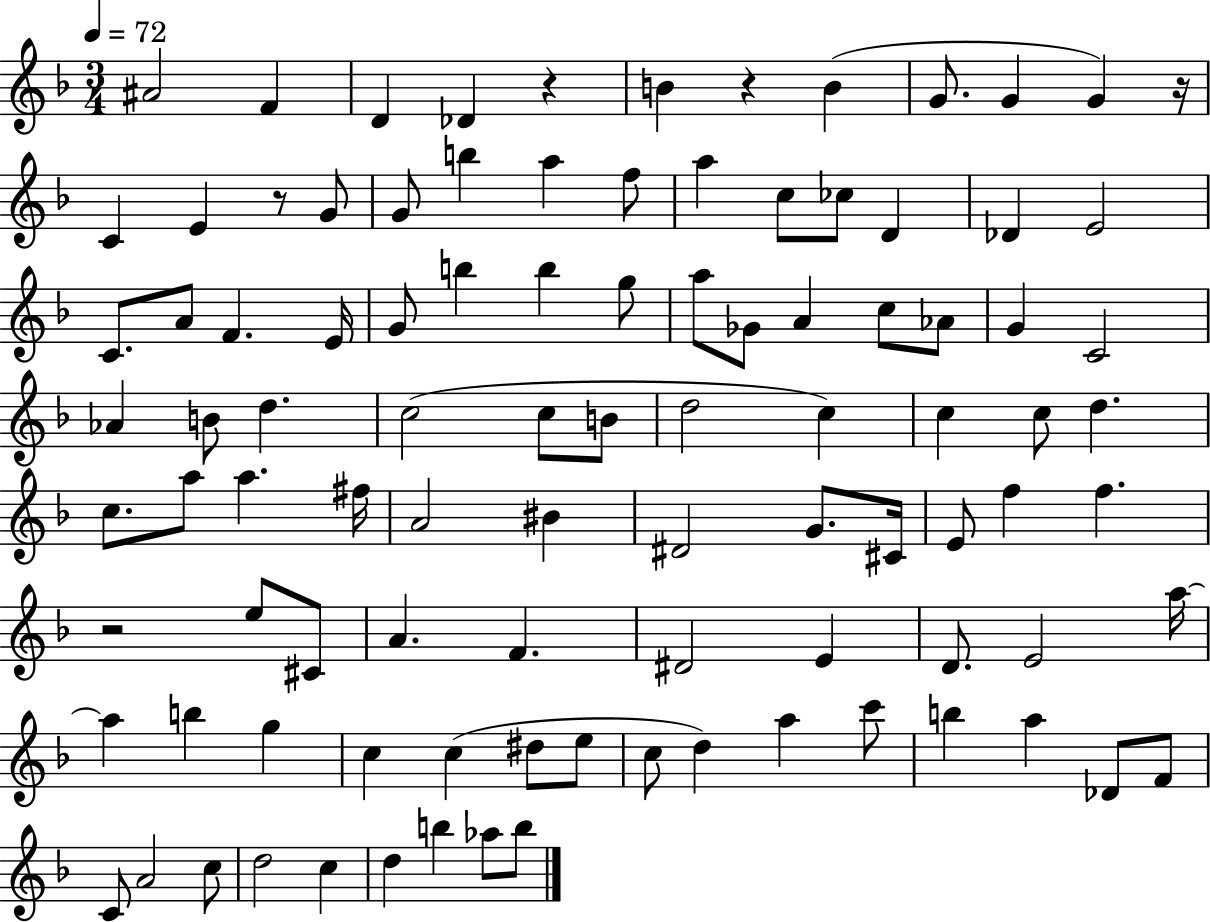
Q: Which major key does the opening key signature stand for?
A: F major